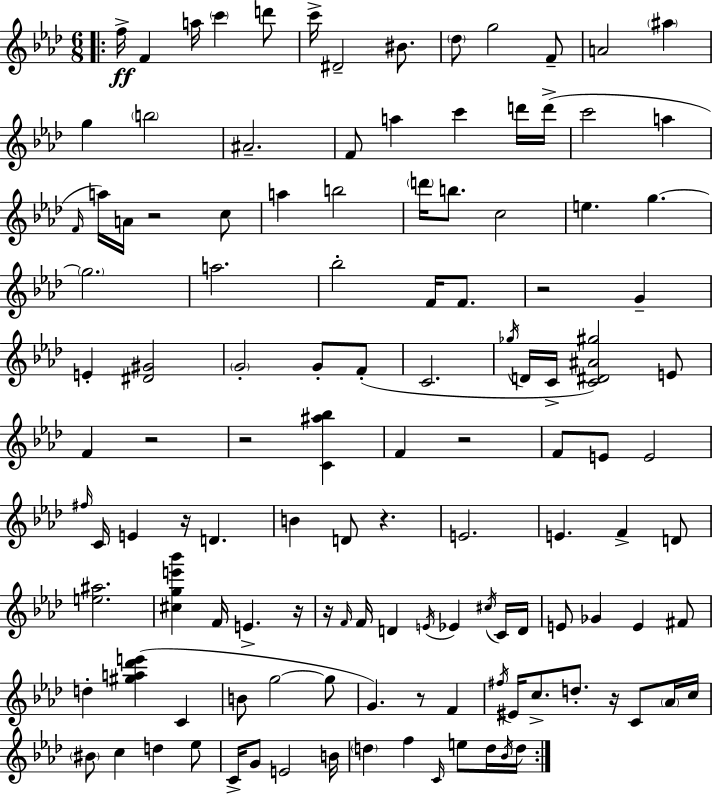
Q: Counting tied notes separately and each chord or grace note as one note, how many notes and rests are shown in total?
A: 124